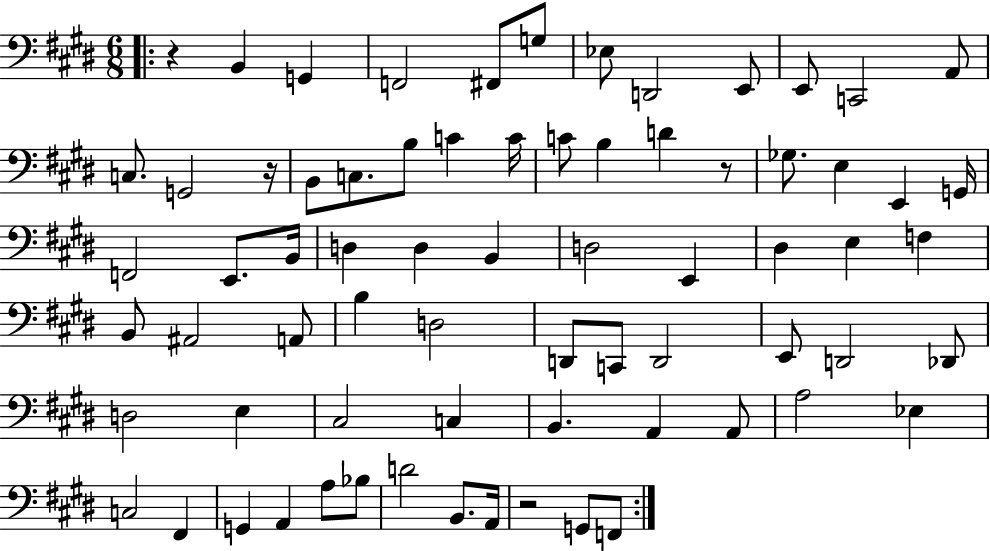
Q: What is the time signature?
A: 6/8